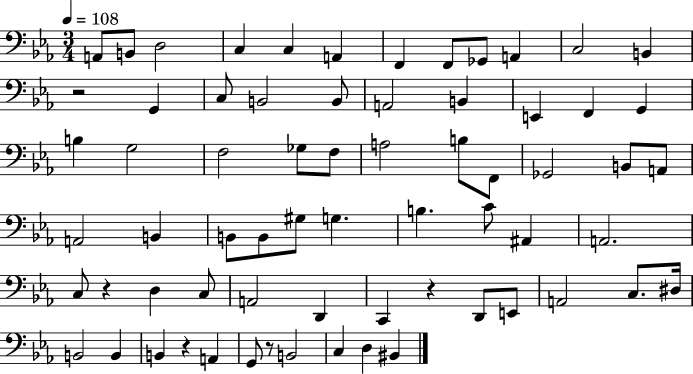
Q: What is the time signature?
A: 3/4